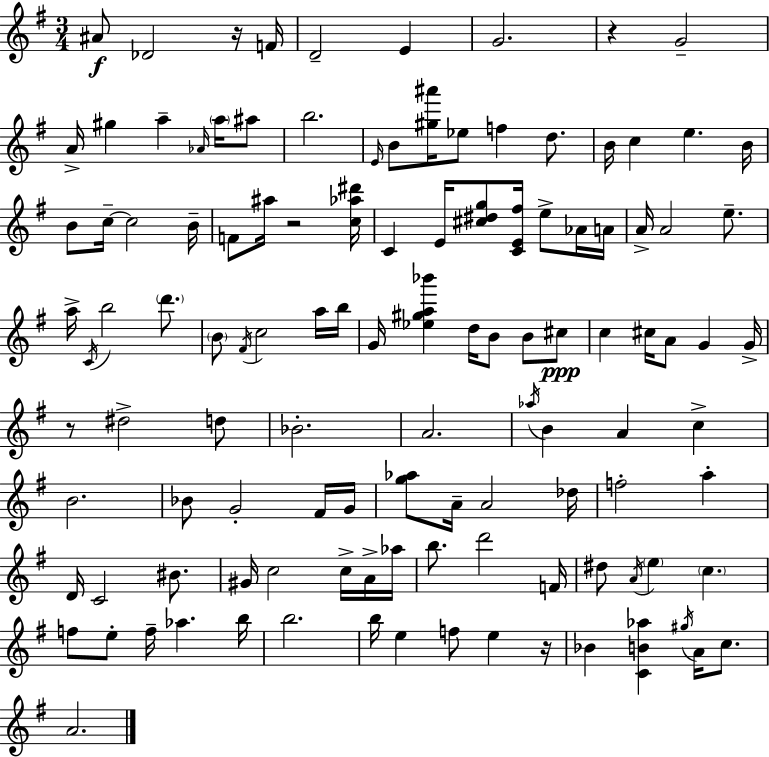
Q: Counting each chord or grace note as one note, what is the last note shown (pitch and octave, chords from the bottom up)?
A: A4